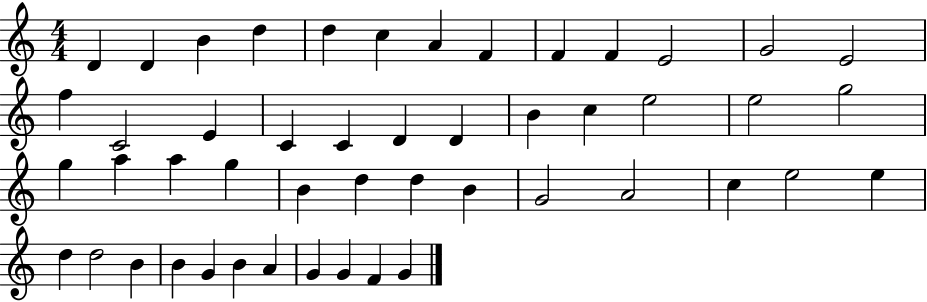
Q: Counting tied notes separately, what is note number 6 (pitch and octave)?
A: C5